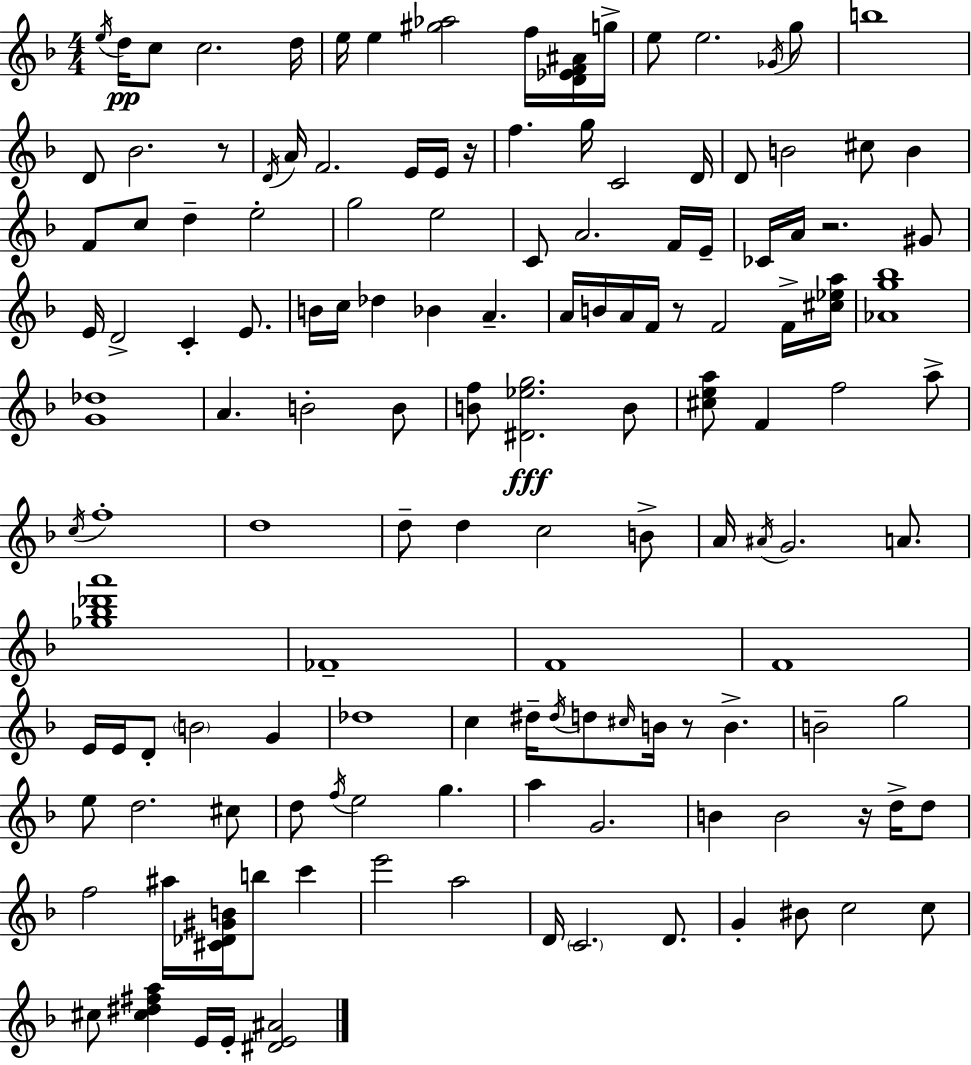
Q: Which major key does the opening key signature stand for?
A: F major